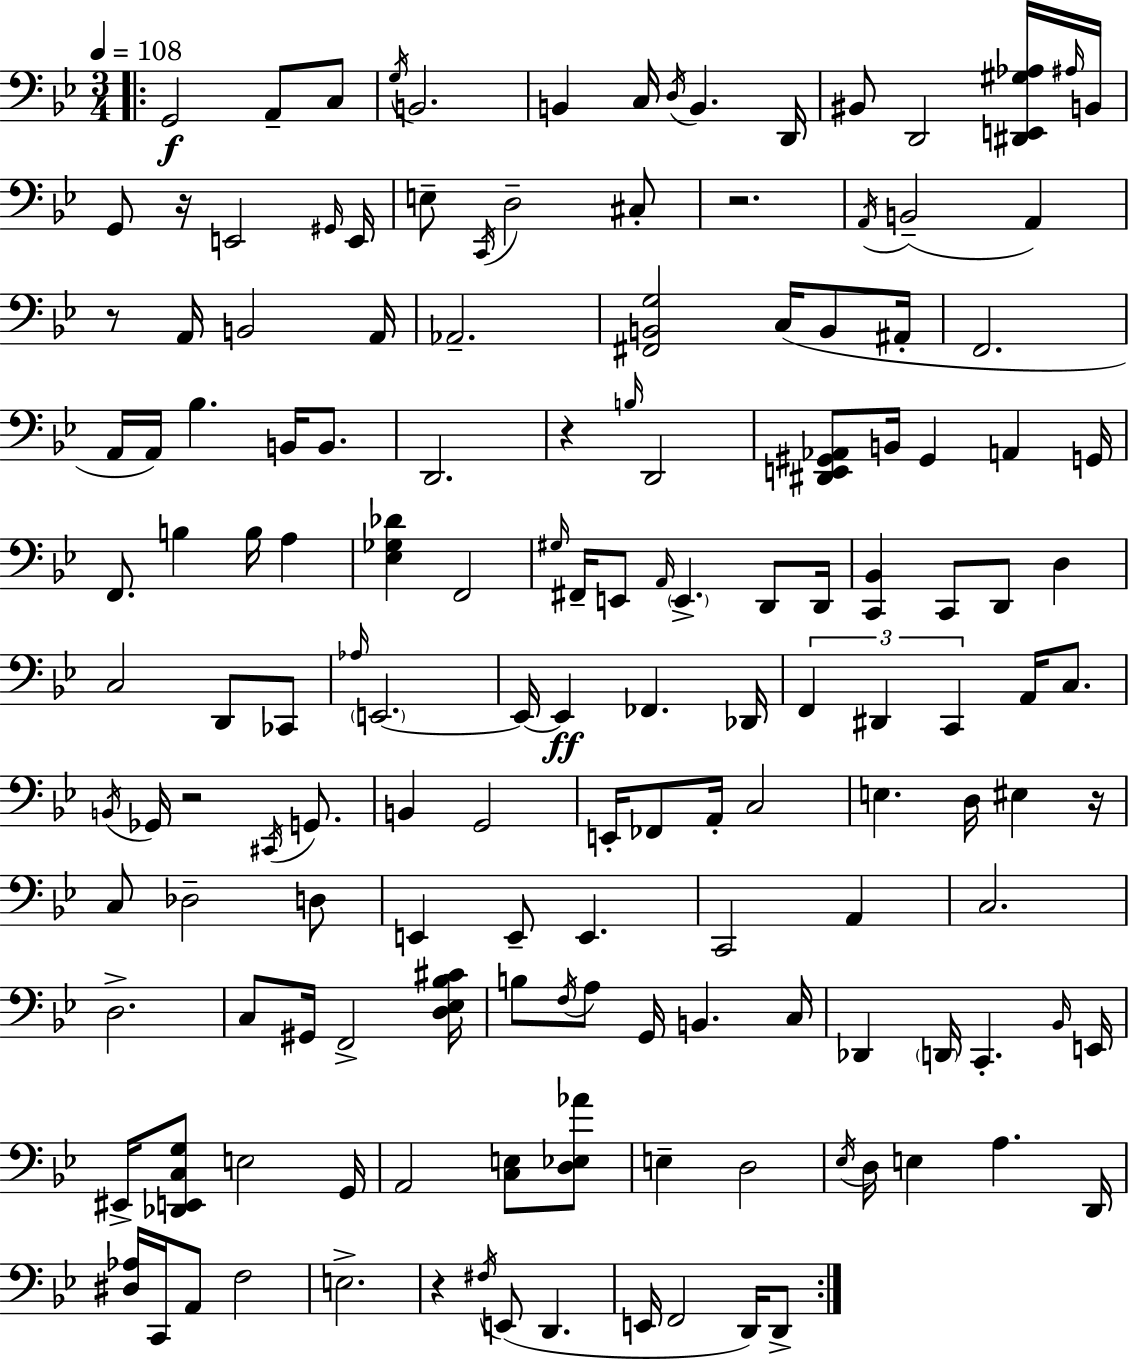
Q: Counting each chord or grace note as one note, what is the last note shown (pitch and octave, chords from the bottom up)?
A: D2